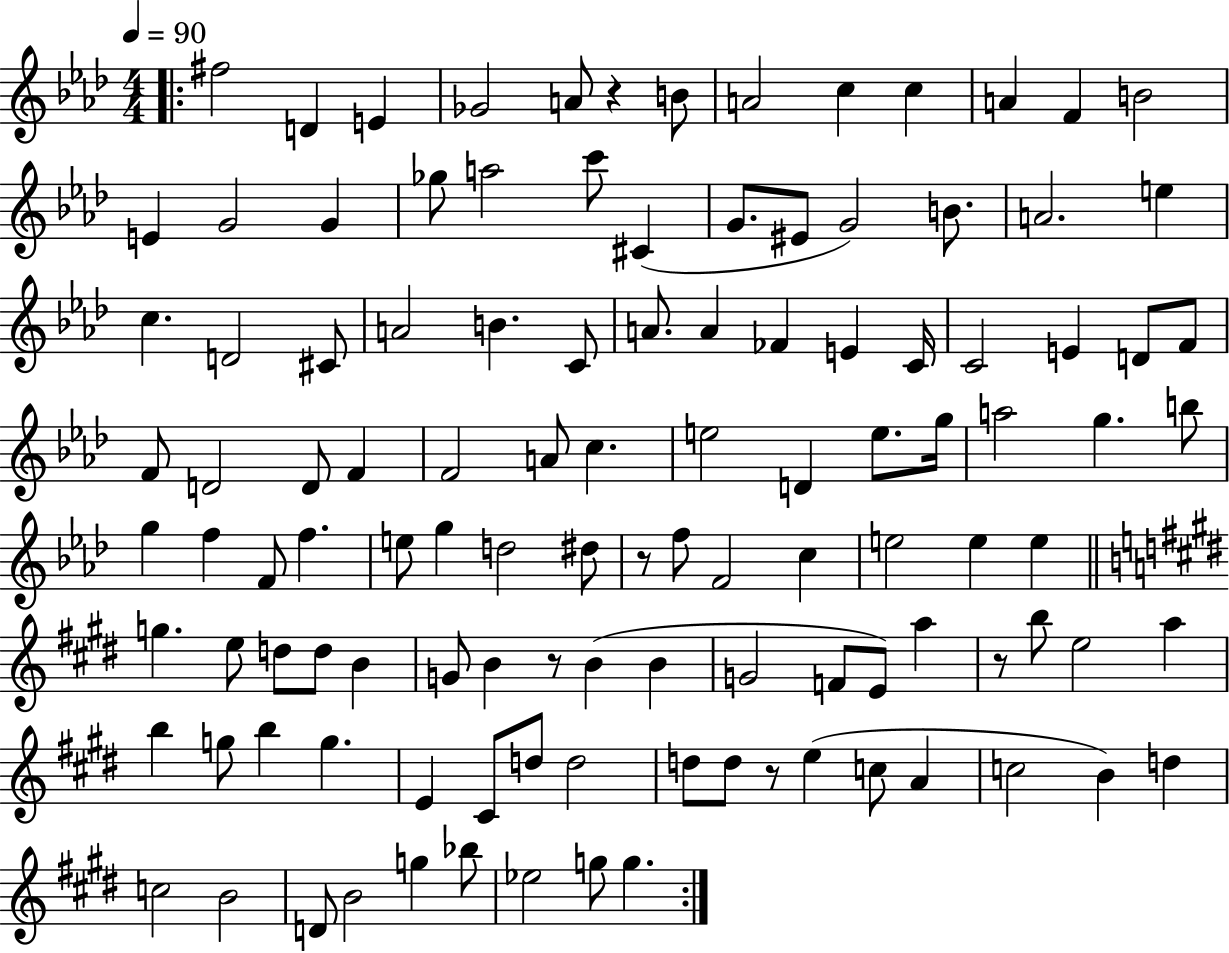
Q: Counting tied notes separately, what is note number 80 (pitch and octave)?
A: E4